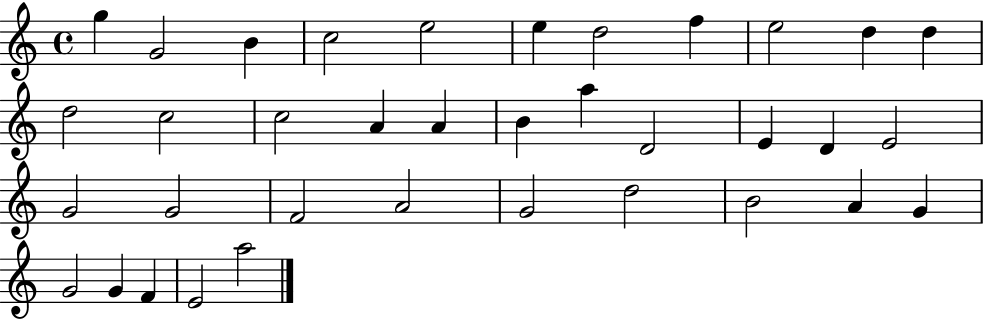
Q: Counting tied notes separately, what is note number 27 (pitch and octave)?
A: G4